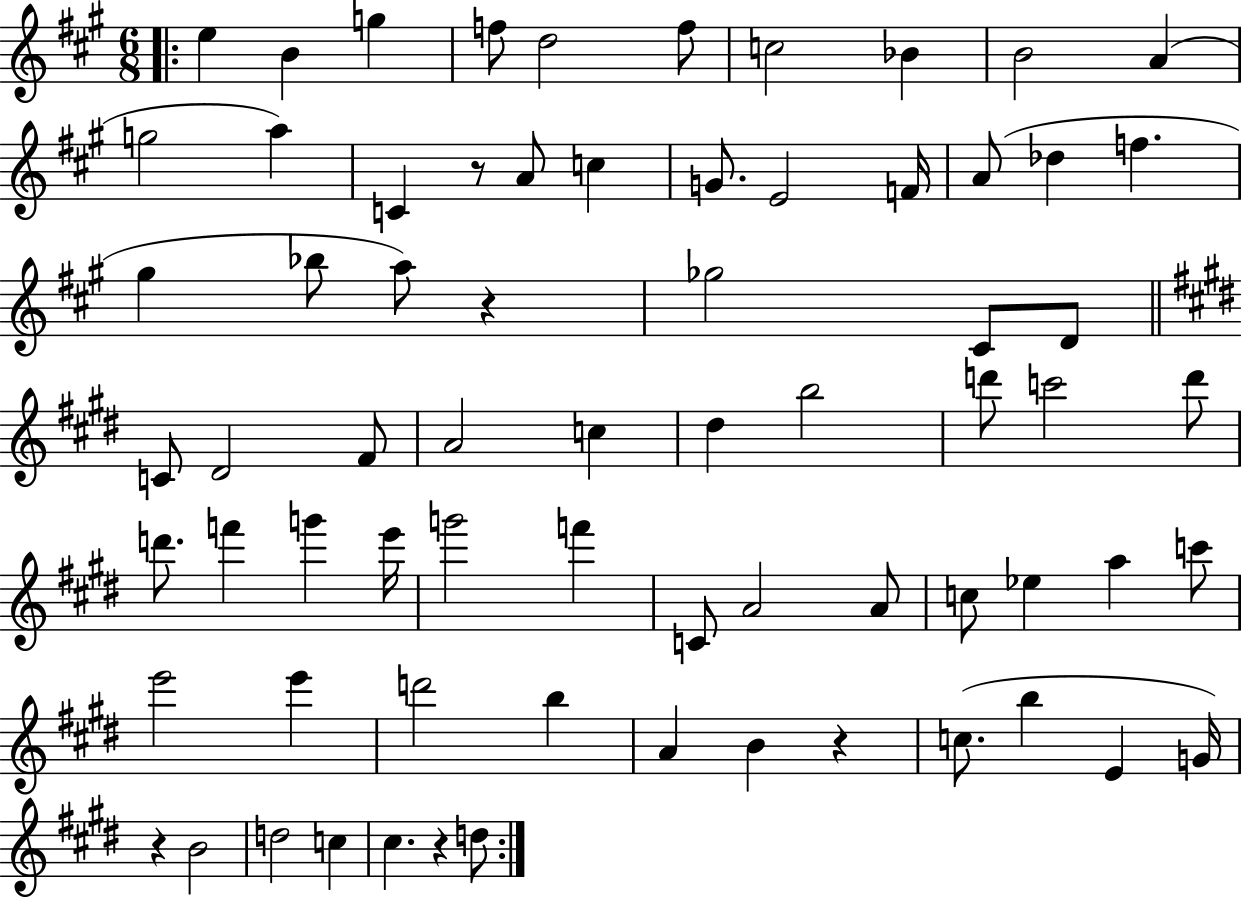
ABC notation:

X:1
T:
M:6/8
L:1/8
K:A
|: e2 B2 =g2 | =f d4 =f | =c4 _B2 | B4 (A2 |
=g4 a2) | =C2 z A =c2 | =G3/2 E4 =F/2 | (A _d2 =f3 |
g2 _b a) z2 | _g4 C D ||
K:E
=C D4 F | A4 =c2 | d2 b4 | =d' =c'4 =d' |
=d'3/2 =f'2 =g'2 e'/2 | =g'4 =f'2 | =C A4 A | =c _e2 a2 =c' |
e'4 e'2 | =d'4 b2 | A2 B2 z2 | (=c3/2 b2 E2 =G/2) |
z2 B4 | =d4 =c2 | c3 z2 =d :|